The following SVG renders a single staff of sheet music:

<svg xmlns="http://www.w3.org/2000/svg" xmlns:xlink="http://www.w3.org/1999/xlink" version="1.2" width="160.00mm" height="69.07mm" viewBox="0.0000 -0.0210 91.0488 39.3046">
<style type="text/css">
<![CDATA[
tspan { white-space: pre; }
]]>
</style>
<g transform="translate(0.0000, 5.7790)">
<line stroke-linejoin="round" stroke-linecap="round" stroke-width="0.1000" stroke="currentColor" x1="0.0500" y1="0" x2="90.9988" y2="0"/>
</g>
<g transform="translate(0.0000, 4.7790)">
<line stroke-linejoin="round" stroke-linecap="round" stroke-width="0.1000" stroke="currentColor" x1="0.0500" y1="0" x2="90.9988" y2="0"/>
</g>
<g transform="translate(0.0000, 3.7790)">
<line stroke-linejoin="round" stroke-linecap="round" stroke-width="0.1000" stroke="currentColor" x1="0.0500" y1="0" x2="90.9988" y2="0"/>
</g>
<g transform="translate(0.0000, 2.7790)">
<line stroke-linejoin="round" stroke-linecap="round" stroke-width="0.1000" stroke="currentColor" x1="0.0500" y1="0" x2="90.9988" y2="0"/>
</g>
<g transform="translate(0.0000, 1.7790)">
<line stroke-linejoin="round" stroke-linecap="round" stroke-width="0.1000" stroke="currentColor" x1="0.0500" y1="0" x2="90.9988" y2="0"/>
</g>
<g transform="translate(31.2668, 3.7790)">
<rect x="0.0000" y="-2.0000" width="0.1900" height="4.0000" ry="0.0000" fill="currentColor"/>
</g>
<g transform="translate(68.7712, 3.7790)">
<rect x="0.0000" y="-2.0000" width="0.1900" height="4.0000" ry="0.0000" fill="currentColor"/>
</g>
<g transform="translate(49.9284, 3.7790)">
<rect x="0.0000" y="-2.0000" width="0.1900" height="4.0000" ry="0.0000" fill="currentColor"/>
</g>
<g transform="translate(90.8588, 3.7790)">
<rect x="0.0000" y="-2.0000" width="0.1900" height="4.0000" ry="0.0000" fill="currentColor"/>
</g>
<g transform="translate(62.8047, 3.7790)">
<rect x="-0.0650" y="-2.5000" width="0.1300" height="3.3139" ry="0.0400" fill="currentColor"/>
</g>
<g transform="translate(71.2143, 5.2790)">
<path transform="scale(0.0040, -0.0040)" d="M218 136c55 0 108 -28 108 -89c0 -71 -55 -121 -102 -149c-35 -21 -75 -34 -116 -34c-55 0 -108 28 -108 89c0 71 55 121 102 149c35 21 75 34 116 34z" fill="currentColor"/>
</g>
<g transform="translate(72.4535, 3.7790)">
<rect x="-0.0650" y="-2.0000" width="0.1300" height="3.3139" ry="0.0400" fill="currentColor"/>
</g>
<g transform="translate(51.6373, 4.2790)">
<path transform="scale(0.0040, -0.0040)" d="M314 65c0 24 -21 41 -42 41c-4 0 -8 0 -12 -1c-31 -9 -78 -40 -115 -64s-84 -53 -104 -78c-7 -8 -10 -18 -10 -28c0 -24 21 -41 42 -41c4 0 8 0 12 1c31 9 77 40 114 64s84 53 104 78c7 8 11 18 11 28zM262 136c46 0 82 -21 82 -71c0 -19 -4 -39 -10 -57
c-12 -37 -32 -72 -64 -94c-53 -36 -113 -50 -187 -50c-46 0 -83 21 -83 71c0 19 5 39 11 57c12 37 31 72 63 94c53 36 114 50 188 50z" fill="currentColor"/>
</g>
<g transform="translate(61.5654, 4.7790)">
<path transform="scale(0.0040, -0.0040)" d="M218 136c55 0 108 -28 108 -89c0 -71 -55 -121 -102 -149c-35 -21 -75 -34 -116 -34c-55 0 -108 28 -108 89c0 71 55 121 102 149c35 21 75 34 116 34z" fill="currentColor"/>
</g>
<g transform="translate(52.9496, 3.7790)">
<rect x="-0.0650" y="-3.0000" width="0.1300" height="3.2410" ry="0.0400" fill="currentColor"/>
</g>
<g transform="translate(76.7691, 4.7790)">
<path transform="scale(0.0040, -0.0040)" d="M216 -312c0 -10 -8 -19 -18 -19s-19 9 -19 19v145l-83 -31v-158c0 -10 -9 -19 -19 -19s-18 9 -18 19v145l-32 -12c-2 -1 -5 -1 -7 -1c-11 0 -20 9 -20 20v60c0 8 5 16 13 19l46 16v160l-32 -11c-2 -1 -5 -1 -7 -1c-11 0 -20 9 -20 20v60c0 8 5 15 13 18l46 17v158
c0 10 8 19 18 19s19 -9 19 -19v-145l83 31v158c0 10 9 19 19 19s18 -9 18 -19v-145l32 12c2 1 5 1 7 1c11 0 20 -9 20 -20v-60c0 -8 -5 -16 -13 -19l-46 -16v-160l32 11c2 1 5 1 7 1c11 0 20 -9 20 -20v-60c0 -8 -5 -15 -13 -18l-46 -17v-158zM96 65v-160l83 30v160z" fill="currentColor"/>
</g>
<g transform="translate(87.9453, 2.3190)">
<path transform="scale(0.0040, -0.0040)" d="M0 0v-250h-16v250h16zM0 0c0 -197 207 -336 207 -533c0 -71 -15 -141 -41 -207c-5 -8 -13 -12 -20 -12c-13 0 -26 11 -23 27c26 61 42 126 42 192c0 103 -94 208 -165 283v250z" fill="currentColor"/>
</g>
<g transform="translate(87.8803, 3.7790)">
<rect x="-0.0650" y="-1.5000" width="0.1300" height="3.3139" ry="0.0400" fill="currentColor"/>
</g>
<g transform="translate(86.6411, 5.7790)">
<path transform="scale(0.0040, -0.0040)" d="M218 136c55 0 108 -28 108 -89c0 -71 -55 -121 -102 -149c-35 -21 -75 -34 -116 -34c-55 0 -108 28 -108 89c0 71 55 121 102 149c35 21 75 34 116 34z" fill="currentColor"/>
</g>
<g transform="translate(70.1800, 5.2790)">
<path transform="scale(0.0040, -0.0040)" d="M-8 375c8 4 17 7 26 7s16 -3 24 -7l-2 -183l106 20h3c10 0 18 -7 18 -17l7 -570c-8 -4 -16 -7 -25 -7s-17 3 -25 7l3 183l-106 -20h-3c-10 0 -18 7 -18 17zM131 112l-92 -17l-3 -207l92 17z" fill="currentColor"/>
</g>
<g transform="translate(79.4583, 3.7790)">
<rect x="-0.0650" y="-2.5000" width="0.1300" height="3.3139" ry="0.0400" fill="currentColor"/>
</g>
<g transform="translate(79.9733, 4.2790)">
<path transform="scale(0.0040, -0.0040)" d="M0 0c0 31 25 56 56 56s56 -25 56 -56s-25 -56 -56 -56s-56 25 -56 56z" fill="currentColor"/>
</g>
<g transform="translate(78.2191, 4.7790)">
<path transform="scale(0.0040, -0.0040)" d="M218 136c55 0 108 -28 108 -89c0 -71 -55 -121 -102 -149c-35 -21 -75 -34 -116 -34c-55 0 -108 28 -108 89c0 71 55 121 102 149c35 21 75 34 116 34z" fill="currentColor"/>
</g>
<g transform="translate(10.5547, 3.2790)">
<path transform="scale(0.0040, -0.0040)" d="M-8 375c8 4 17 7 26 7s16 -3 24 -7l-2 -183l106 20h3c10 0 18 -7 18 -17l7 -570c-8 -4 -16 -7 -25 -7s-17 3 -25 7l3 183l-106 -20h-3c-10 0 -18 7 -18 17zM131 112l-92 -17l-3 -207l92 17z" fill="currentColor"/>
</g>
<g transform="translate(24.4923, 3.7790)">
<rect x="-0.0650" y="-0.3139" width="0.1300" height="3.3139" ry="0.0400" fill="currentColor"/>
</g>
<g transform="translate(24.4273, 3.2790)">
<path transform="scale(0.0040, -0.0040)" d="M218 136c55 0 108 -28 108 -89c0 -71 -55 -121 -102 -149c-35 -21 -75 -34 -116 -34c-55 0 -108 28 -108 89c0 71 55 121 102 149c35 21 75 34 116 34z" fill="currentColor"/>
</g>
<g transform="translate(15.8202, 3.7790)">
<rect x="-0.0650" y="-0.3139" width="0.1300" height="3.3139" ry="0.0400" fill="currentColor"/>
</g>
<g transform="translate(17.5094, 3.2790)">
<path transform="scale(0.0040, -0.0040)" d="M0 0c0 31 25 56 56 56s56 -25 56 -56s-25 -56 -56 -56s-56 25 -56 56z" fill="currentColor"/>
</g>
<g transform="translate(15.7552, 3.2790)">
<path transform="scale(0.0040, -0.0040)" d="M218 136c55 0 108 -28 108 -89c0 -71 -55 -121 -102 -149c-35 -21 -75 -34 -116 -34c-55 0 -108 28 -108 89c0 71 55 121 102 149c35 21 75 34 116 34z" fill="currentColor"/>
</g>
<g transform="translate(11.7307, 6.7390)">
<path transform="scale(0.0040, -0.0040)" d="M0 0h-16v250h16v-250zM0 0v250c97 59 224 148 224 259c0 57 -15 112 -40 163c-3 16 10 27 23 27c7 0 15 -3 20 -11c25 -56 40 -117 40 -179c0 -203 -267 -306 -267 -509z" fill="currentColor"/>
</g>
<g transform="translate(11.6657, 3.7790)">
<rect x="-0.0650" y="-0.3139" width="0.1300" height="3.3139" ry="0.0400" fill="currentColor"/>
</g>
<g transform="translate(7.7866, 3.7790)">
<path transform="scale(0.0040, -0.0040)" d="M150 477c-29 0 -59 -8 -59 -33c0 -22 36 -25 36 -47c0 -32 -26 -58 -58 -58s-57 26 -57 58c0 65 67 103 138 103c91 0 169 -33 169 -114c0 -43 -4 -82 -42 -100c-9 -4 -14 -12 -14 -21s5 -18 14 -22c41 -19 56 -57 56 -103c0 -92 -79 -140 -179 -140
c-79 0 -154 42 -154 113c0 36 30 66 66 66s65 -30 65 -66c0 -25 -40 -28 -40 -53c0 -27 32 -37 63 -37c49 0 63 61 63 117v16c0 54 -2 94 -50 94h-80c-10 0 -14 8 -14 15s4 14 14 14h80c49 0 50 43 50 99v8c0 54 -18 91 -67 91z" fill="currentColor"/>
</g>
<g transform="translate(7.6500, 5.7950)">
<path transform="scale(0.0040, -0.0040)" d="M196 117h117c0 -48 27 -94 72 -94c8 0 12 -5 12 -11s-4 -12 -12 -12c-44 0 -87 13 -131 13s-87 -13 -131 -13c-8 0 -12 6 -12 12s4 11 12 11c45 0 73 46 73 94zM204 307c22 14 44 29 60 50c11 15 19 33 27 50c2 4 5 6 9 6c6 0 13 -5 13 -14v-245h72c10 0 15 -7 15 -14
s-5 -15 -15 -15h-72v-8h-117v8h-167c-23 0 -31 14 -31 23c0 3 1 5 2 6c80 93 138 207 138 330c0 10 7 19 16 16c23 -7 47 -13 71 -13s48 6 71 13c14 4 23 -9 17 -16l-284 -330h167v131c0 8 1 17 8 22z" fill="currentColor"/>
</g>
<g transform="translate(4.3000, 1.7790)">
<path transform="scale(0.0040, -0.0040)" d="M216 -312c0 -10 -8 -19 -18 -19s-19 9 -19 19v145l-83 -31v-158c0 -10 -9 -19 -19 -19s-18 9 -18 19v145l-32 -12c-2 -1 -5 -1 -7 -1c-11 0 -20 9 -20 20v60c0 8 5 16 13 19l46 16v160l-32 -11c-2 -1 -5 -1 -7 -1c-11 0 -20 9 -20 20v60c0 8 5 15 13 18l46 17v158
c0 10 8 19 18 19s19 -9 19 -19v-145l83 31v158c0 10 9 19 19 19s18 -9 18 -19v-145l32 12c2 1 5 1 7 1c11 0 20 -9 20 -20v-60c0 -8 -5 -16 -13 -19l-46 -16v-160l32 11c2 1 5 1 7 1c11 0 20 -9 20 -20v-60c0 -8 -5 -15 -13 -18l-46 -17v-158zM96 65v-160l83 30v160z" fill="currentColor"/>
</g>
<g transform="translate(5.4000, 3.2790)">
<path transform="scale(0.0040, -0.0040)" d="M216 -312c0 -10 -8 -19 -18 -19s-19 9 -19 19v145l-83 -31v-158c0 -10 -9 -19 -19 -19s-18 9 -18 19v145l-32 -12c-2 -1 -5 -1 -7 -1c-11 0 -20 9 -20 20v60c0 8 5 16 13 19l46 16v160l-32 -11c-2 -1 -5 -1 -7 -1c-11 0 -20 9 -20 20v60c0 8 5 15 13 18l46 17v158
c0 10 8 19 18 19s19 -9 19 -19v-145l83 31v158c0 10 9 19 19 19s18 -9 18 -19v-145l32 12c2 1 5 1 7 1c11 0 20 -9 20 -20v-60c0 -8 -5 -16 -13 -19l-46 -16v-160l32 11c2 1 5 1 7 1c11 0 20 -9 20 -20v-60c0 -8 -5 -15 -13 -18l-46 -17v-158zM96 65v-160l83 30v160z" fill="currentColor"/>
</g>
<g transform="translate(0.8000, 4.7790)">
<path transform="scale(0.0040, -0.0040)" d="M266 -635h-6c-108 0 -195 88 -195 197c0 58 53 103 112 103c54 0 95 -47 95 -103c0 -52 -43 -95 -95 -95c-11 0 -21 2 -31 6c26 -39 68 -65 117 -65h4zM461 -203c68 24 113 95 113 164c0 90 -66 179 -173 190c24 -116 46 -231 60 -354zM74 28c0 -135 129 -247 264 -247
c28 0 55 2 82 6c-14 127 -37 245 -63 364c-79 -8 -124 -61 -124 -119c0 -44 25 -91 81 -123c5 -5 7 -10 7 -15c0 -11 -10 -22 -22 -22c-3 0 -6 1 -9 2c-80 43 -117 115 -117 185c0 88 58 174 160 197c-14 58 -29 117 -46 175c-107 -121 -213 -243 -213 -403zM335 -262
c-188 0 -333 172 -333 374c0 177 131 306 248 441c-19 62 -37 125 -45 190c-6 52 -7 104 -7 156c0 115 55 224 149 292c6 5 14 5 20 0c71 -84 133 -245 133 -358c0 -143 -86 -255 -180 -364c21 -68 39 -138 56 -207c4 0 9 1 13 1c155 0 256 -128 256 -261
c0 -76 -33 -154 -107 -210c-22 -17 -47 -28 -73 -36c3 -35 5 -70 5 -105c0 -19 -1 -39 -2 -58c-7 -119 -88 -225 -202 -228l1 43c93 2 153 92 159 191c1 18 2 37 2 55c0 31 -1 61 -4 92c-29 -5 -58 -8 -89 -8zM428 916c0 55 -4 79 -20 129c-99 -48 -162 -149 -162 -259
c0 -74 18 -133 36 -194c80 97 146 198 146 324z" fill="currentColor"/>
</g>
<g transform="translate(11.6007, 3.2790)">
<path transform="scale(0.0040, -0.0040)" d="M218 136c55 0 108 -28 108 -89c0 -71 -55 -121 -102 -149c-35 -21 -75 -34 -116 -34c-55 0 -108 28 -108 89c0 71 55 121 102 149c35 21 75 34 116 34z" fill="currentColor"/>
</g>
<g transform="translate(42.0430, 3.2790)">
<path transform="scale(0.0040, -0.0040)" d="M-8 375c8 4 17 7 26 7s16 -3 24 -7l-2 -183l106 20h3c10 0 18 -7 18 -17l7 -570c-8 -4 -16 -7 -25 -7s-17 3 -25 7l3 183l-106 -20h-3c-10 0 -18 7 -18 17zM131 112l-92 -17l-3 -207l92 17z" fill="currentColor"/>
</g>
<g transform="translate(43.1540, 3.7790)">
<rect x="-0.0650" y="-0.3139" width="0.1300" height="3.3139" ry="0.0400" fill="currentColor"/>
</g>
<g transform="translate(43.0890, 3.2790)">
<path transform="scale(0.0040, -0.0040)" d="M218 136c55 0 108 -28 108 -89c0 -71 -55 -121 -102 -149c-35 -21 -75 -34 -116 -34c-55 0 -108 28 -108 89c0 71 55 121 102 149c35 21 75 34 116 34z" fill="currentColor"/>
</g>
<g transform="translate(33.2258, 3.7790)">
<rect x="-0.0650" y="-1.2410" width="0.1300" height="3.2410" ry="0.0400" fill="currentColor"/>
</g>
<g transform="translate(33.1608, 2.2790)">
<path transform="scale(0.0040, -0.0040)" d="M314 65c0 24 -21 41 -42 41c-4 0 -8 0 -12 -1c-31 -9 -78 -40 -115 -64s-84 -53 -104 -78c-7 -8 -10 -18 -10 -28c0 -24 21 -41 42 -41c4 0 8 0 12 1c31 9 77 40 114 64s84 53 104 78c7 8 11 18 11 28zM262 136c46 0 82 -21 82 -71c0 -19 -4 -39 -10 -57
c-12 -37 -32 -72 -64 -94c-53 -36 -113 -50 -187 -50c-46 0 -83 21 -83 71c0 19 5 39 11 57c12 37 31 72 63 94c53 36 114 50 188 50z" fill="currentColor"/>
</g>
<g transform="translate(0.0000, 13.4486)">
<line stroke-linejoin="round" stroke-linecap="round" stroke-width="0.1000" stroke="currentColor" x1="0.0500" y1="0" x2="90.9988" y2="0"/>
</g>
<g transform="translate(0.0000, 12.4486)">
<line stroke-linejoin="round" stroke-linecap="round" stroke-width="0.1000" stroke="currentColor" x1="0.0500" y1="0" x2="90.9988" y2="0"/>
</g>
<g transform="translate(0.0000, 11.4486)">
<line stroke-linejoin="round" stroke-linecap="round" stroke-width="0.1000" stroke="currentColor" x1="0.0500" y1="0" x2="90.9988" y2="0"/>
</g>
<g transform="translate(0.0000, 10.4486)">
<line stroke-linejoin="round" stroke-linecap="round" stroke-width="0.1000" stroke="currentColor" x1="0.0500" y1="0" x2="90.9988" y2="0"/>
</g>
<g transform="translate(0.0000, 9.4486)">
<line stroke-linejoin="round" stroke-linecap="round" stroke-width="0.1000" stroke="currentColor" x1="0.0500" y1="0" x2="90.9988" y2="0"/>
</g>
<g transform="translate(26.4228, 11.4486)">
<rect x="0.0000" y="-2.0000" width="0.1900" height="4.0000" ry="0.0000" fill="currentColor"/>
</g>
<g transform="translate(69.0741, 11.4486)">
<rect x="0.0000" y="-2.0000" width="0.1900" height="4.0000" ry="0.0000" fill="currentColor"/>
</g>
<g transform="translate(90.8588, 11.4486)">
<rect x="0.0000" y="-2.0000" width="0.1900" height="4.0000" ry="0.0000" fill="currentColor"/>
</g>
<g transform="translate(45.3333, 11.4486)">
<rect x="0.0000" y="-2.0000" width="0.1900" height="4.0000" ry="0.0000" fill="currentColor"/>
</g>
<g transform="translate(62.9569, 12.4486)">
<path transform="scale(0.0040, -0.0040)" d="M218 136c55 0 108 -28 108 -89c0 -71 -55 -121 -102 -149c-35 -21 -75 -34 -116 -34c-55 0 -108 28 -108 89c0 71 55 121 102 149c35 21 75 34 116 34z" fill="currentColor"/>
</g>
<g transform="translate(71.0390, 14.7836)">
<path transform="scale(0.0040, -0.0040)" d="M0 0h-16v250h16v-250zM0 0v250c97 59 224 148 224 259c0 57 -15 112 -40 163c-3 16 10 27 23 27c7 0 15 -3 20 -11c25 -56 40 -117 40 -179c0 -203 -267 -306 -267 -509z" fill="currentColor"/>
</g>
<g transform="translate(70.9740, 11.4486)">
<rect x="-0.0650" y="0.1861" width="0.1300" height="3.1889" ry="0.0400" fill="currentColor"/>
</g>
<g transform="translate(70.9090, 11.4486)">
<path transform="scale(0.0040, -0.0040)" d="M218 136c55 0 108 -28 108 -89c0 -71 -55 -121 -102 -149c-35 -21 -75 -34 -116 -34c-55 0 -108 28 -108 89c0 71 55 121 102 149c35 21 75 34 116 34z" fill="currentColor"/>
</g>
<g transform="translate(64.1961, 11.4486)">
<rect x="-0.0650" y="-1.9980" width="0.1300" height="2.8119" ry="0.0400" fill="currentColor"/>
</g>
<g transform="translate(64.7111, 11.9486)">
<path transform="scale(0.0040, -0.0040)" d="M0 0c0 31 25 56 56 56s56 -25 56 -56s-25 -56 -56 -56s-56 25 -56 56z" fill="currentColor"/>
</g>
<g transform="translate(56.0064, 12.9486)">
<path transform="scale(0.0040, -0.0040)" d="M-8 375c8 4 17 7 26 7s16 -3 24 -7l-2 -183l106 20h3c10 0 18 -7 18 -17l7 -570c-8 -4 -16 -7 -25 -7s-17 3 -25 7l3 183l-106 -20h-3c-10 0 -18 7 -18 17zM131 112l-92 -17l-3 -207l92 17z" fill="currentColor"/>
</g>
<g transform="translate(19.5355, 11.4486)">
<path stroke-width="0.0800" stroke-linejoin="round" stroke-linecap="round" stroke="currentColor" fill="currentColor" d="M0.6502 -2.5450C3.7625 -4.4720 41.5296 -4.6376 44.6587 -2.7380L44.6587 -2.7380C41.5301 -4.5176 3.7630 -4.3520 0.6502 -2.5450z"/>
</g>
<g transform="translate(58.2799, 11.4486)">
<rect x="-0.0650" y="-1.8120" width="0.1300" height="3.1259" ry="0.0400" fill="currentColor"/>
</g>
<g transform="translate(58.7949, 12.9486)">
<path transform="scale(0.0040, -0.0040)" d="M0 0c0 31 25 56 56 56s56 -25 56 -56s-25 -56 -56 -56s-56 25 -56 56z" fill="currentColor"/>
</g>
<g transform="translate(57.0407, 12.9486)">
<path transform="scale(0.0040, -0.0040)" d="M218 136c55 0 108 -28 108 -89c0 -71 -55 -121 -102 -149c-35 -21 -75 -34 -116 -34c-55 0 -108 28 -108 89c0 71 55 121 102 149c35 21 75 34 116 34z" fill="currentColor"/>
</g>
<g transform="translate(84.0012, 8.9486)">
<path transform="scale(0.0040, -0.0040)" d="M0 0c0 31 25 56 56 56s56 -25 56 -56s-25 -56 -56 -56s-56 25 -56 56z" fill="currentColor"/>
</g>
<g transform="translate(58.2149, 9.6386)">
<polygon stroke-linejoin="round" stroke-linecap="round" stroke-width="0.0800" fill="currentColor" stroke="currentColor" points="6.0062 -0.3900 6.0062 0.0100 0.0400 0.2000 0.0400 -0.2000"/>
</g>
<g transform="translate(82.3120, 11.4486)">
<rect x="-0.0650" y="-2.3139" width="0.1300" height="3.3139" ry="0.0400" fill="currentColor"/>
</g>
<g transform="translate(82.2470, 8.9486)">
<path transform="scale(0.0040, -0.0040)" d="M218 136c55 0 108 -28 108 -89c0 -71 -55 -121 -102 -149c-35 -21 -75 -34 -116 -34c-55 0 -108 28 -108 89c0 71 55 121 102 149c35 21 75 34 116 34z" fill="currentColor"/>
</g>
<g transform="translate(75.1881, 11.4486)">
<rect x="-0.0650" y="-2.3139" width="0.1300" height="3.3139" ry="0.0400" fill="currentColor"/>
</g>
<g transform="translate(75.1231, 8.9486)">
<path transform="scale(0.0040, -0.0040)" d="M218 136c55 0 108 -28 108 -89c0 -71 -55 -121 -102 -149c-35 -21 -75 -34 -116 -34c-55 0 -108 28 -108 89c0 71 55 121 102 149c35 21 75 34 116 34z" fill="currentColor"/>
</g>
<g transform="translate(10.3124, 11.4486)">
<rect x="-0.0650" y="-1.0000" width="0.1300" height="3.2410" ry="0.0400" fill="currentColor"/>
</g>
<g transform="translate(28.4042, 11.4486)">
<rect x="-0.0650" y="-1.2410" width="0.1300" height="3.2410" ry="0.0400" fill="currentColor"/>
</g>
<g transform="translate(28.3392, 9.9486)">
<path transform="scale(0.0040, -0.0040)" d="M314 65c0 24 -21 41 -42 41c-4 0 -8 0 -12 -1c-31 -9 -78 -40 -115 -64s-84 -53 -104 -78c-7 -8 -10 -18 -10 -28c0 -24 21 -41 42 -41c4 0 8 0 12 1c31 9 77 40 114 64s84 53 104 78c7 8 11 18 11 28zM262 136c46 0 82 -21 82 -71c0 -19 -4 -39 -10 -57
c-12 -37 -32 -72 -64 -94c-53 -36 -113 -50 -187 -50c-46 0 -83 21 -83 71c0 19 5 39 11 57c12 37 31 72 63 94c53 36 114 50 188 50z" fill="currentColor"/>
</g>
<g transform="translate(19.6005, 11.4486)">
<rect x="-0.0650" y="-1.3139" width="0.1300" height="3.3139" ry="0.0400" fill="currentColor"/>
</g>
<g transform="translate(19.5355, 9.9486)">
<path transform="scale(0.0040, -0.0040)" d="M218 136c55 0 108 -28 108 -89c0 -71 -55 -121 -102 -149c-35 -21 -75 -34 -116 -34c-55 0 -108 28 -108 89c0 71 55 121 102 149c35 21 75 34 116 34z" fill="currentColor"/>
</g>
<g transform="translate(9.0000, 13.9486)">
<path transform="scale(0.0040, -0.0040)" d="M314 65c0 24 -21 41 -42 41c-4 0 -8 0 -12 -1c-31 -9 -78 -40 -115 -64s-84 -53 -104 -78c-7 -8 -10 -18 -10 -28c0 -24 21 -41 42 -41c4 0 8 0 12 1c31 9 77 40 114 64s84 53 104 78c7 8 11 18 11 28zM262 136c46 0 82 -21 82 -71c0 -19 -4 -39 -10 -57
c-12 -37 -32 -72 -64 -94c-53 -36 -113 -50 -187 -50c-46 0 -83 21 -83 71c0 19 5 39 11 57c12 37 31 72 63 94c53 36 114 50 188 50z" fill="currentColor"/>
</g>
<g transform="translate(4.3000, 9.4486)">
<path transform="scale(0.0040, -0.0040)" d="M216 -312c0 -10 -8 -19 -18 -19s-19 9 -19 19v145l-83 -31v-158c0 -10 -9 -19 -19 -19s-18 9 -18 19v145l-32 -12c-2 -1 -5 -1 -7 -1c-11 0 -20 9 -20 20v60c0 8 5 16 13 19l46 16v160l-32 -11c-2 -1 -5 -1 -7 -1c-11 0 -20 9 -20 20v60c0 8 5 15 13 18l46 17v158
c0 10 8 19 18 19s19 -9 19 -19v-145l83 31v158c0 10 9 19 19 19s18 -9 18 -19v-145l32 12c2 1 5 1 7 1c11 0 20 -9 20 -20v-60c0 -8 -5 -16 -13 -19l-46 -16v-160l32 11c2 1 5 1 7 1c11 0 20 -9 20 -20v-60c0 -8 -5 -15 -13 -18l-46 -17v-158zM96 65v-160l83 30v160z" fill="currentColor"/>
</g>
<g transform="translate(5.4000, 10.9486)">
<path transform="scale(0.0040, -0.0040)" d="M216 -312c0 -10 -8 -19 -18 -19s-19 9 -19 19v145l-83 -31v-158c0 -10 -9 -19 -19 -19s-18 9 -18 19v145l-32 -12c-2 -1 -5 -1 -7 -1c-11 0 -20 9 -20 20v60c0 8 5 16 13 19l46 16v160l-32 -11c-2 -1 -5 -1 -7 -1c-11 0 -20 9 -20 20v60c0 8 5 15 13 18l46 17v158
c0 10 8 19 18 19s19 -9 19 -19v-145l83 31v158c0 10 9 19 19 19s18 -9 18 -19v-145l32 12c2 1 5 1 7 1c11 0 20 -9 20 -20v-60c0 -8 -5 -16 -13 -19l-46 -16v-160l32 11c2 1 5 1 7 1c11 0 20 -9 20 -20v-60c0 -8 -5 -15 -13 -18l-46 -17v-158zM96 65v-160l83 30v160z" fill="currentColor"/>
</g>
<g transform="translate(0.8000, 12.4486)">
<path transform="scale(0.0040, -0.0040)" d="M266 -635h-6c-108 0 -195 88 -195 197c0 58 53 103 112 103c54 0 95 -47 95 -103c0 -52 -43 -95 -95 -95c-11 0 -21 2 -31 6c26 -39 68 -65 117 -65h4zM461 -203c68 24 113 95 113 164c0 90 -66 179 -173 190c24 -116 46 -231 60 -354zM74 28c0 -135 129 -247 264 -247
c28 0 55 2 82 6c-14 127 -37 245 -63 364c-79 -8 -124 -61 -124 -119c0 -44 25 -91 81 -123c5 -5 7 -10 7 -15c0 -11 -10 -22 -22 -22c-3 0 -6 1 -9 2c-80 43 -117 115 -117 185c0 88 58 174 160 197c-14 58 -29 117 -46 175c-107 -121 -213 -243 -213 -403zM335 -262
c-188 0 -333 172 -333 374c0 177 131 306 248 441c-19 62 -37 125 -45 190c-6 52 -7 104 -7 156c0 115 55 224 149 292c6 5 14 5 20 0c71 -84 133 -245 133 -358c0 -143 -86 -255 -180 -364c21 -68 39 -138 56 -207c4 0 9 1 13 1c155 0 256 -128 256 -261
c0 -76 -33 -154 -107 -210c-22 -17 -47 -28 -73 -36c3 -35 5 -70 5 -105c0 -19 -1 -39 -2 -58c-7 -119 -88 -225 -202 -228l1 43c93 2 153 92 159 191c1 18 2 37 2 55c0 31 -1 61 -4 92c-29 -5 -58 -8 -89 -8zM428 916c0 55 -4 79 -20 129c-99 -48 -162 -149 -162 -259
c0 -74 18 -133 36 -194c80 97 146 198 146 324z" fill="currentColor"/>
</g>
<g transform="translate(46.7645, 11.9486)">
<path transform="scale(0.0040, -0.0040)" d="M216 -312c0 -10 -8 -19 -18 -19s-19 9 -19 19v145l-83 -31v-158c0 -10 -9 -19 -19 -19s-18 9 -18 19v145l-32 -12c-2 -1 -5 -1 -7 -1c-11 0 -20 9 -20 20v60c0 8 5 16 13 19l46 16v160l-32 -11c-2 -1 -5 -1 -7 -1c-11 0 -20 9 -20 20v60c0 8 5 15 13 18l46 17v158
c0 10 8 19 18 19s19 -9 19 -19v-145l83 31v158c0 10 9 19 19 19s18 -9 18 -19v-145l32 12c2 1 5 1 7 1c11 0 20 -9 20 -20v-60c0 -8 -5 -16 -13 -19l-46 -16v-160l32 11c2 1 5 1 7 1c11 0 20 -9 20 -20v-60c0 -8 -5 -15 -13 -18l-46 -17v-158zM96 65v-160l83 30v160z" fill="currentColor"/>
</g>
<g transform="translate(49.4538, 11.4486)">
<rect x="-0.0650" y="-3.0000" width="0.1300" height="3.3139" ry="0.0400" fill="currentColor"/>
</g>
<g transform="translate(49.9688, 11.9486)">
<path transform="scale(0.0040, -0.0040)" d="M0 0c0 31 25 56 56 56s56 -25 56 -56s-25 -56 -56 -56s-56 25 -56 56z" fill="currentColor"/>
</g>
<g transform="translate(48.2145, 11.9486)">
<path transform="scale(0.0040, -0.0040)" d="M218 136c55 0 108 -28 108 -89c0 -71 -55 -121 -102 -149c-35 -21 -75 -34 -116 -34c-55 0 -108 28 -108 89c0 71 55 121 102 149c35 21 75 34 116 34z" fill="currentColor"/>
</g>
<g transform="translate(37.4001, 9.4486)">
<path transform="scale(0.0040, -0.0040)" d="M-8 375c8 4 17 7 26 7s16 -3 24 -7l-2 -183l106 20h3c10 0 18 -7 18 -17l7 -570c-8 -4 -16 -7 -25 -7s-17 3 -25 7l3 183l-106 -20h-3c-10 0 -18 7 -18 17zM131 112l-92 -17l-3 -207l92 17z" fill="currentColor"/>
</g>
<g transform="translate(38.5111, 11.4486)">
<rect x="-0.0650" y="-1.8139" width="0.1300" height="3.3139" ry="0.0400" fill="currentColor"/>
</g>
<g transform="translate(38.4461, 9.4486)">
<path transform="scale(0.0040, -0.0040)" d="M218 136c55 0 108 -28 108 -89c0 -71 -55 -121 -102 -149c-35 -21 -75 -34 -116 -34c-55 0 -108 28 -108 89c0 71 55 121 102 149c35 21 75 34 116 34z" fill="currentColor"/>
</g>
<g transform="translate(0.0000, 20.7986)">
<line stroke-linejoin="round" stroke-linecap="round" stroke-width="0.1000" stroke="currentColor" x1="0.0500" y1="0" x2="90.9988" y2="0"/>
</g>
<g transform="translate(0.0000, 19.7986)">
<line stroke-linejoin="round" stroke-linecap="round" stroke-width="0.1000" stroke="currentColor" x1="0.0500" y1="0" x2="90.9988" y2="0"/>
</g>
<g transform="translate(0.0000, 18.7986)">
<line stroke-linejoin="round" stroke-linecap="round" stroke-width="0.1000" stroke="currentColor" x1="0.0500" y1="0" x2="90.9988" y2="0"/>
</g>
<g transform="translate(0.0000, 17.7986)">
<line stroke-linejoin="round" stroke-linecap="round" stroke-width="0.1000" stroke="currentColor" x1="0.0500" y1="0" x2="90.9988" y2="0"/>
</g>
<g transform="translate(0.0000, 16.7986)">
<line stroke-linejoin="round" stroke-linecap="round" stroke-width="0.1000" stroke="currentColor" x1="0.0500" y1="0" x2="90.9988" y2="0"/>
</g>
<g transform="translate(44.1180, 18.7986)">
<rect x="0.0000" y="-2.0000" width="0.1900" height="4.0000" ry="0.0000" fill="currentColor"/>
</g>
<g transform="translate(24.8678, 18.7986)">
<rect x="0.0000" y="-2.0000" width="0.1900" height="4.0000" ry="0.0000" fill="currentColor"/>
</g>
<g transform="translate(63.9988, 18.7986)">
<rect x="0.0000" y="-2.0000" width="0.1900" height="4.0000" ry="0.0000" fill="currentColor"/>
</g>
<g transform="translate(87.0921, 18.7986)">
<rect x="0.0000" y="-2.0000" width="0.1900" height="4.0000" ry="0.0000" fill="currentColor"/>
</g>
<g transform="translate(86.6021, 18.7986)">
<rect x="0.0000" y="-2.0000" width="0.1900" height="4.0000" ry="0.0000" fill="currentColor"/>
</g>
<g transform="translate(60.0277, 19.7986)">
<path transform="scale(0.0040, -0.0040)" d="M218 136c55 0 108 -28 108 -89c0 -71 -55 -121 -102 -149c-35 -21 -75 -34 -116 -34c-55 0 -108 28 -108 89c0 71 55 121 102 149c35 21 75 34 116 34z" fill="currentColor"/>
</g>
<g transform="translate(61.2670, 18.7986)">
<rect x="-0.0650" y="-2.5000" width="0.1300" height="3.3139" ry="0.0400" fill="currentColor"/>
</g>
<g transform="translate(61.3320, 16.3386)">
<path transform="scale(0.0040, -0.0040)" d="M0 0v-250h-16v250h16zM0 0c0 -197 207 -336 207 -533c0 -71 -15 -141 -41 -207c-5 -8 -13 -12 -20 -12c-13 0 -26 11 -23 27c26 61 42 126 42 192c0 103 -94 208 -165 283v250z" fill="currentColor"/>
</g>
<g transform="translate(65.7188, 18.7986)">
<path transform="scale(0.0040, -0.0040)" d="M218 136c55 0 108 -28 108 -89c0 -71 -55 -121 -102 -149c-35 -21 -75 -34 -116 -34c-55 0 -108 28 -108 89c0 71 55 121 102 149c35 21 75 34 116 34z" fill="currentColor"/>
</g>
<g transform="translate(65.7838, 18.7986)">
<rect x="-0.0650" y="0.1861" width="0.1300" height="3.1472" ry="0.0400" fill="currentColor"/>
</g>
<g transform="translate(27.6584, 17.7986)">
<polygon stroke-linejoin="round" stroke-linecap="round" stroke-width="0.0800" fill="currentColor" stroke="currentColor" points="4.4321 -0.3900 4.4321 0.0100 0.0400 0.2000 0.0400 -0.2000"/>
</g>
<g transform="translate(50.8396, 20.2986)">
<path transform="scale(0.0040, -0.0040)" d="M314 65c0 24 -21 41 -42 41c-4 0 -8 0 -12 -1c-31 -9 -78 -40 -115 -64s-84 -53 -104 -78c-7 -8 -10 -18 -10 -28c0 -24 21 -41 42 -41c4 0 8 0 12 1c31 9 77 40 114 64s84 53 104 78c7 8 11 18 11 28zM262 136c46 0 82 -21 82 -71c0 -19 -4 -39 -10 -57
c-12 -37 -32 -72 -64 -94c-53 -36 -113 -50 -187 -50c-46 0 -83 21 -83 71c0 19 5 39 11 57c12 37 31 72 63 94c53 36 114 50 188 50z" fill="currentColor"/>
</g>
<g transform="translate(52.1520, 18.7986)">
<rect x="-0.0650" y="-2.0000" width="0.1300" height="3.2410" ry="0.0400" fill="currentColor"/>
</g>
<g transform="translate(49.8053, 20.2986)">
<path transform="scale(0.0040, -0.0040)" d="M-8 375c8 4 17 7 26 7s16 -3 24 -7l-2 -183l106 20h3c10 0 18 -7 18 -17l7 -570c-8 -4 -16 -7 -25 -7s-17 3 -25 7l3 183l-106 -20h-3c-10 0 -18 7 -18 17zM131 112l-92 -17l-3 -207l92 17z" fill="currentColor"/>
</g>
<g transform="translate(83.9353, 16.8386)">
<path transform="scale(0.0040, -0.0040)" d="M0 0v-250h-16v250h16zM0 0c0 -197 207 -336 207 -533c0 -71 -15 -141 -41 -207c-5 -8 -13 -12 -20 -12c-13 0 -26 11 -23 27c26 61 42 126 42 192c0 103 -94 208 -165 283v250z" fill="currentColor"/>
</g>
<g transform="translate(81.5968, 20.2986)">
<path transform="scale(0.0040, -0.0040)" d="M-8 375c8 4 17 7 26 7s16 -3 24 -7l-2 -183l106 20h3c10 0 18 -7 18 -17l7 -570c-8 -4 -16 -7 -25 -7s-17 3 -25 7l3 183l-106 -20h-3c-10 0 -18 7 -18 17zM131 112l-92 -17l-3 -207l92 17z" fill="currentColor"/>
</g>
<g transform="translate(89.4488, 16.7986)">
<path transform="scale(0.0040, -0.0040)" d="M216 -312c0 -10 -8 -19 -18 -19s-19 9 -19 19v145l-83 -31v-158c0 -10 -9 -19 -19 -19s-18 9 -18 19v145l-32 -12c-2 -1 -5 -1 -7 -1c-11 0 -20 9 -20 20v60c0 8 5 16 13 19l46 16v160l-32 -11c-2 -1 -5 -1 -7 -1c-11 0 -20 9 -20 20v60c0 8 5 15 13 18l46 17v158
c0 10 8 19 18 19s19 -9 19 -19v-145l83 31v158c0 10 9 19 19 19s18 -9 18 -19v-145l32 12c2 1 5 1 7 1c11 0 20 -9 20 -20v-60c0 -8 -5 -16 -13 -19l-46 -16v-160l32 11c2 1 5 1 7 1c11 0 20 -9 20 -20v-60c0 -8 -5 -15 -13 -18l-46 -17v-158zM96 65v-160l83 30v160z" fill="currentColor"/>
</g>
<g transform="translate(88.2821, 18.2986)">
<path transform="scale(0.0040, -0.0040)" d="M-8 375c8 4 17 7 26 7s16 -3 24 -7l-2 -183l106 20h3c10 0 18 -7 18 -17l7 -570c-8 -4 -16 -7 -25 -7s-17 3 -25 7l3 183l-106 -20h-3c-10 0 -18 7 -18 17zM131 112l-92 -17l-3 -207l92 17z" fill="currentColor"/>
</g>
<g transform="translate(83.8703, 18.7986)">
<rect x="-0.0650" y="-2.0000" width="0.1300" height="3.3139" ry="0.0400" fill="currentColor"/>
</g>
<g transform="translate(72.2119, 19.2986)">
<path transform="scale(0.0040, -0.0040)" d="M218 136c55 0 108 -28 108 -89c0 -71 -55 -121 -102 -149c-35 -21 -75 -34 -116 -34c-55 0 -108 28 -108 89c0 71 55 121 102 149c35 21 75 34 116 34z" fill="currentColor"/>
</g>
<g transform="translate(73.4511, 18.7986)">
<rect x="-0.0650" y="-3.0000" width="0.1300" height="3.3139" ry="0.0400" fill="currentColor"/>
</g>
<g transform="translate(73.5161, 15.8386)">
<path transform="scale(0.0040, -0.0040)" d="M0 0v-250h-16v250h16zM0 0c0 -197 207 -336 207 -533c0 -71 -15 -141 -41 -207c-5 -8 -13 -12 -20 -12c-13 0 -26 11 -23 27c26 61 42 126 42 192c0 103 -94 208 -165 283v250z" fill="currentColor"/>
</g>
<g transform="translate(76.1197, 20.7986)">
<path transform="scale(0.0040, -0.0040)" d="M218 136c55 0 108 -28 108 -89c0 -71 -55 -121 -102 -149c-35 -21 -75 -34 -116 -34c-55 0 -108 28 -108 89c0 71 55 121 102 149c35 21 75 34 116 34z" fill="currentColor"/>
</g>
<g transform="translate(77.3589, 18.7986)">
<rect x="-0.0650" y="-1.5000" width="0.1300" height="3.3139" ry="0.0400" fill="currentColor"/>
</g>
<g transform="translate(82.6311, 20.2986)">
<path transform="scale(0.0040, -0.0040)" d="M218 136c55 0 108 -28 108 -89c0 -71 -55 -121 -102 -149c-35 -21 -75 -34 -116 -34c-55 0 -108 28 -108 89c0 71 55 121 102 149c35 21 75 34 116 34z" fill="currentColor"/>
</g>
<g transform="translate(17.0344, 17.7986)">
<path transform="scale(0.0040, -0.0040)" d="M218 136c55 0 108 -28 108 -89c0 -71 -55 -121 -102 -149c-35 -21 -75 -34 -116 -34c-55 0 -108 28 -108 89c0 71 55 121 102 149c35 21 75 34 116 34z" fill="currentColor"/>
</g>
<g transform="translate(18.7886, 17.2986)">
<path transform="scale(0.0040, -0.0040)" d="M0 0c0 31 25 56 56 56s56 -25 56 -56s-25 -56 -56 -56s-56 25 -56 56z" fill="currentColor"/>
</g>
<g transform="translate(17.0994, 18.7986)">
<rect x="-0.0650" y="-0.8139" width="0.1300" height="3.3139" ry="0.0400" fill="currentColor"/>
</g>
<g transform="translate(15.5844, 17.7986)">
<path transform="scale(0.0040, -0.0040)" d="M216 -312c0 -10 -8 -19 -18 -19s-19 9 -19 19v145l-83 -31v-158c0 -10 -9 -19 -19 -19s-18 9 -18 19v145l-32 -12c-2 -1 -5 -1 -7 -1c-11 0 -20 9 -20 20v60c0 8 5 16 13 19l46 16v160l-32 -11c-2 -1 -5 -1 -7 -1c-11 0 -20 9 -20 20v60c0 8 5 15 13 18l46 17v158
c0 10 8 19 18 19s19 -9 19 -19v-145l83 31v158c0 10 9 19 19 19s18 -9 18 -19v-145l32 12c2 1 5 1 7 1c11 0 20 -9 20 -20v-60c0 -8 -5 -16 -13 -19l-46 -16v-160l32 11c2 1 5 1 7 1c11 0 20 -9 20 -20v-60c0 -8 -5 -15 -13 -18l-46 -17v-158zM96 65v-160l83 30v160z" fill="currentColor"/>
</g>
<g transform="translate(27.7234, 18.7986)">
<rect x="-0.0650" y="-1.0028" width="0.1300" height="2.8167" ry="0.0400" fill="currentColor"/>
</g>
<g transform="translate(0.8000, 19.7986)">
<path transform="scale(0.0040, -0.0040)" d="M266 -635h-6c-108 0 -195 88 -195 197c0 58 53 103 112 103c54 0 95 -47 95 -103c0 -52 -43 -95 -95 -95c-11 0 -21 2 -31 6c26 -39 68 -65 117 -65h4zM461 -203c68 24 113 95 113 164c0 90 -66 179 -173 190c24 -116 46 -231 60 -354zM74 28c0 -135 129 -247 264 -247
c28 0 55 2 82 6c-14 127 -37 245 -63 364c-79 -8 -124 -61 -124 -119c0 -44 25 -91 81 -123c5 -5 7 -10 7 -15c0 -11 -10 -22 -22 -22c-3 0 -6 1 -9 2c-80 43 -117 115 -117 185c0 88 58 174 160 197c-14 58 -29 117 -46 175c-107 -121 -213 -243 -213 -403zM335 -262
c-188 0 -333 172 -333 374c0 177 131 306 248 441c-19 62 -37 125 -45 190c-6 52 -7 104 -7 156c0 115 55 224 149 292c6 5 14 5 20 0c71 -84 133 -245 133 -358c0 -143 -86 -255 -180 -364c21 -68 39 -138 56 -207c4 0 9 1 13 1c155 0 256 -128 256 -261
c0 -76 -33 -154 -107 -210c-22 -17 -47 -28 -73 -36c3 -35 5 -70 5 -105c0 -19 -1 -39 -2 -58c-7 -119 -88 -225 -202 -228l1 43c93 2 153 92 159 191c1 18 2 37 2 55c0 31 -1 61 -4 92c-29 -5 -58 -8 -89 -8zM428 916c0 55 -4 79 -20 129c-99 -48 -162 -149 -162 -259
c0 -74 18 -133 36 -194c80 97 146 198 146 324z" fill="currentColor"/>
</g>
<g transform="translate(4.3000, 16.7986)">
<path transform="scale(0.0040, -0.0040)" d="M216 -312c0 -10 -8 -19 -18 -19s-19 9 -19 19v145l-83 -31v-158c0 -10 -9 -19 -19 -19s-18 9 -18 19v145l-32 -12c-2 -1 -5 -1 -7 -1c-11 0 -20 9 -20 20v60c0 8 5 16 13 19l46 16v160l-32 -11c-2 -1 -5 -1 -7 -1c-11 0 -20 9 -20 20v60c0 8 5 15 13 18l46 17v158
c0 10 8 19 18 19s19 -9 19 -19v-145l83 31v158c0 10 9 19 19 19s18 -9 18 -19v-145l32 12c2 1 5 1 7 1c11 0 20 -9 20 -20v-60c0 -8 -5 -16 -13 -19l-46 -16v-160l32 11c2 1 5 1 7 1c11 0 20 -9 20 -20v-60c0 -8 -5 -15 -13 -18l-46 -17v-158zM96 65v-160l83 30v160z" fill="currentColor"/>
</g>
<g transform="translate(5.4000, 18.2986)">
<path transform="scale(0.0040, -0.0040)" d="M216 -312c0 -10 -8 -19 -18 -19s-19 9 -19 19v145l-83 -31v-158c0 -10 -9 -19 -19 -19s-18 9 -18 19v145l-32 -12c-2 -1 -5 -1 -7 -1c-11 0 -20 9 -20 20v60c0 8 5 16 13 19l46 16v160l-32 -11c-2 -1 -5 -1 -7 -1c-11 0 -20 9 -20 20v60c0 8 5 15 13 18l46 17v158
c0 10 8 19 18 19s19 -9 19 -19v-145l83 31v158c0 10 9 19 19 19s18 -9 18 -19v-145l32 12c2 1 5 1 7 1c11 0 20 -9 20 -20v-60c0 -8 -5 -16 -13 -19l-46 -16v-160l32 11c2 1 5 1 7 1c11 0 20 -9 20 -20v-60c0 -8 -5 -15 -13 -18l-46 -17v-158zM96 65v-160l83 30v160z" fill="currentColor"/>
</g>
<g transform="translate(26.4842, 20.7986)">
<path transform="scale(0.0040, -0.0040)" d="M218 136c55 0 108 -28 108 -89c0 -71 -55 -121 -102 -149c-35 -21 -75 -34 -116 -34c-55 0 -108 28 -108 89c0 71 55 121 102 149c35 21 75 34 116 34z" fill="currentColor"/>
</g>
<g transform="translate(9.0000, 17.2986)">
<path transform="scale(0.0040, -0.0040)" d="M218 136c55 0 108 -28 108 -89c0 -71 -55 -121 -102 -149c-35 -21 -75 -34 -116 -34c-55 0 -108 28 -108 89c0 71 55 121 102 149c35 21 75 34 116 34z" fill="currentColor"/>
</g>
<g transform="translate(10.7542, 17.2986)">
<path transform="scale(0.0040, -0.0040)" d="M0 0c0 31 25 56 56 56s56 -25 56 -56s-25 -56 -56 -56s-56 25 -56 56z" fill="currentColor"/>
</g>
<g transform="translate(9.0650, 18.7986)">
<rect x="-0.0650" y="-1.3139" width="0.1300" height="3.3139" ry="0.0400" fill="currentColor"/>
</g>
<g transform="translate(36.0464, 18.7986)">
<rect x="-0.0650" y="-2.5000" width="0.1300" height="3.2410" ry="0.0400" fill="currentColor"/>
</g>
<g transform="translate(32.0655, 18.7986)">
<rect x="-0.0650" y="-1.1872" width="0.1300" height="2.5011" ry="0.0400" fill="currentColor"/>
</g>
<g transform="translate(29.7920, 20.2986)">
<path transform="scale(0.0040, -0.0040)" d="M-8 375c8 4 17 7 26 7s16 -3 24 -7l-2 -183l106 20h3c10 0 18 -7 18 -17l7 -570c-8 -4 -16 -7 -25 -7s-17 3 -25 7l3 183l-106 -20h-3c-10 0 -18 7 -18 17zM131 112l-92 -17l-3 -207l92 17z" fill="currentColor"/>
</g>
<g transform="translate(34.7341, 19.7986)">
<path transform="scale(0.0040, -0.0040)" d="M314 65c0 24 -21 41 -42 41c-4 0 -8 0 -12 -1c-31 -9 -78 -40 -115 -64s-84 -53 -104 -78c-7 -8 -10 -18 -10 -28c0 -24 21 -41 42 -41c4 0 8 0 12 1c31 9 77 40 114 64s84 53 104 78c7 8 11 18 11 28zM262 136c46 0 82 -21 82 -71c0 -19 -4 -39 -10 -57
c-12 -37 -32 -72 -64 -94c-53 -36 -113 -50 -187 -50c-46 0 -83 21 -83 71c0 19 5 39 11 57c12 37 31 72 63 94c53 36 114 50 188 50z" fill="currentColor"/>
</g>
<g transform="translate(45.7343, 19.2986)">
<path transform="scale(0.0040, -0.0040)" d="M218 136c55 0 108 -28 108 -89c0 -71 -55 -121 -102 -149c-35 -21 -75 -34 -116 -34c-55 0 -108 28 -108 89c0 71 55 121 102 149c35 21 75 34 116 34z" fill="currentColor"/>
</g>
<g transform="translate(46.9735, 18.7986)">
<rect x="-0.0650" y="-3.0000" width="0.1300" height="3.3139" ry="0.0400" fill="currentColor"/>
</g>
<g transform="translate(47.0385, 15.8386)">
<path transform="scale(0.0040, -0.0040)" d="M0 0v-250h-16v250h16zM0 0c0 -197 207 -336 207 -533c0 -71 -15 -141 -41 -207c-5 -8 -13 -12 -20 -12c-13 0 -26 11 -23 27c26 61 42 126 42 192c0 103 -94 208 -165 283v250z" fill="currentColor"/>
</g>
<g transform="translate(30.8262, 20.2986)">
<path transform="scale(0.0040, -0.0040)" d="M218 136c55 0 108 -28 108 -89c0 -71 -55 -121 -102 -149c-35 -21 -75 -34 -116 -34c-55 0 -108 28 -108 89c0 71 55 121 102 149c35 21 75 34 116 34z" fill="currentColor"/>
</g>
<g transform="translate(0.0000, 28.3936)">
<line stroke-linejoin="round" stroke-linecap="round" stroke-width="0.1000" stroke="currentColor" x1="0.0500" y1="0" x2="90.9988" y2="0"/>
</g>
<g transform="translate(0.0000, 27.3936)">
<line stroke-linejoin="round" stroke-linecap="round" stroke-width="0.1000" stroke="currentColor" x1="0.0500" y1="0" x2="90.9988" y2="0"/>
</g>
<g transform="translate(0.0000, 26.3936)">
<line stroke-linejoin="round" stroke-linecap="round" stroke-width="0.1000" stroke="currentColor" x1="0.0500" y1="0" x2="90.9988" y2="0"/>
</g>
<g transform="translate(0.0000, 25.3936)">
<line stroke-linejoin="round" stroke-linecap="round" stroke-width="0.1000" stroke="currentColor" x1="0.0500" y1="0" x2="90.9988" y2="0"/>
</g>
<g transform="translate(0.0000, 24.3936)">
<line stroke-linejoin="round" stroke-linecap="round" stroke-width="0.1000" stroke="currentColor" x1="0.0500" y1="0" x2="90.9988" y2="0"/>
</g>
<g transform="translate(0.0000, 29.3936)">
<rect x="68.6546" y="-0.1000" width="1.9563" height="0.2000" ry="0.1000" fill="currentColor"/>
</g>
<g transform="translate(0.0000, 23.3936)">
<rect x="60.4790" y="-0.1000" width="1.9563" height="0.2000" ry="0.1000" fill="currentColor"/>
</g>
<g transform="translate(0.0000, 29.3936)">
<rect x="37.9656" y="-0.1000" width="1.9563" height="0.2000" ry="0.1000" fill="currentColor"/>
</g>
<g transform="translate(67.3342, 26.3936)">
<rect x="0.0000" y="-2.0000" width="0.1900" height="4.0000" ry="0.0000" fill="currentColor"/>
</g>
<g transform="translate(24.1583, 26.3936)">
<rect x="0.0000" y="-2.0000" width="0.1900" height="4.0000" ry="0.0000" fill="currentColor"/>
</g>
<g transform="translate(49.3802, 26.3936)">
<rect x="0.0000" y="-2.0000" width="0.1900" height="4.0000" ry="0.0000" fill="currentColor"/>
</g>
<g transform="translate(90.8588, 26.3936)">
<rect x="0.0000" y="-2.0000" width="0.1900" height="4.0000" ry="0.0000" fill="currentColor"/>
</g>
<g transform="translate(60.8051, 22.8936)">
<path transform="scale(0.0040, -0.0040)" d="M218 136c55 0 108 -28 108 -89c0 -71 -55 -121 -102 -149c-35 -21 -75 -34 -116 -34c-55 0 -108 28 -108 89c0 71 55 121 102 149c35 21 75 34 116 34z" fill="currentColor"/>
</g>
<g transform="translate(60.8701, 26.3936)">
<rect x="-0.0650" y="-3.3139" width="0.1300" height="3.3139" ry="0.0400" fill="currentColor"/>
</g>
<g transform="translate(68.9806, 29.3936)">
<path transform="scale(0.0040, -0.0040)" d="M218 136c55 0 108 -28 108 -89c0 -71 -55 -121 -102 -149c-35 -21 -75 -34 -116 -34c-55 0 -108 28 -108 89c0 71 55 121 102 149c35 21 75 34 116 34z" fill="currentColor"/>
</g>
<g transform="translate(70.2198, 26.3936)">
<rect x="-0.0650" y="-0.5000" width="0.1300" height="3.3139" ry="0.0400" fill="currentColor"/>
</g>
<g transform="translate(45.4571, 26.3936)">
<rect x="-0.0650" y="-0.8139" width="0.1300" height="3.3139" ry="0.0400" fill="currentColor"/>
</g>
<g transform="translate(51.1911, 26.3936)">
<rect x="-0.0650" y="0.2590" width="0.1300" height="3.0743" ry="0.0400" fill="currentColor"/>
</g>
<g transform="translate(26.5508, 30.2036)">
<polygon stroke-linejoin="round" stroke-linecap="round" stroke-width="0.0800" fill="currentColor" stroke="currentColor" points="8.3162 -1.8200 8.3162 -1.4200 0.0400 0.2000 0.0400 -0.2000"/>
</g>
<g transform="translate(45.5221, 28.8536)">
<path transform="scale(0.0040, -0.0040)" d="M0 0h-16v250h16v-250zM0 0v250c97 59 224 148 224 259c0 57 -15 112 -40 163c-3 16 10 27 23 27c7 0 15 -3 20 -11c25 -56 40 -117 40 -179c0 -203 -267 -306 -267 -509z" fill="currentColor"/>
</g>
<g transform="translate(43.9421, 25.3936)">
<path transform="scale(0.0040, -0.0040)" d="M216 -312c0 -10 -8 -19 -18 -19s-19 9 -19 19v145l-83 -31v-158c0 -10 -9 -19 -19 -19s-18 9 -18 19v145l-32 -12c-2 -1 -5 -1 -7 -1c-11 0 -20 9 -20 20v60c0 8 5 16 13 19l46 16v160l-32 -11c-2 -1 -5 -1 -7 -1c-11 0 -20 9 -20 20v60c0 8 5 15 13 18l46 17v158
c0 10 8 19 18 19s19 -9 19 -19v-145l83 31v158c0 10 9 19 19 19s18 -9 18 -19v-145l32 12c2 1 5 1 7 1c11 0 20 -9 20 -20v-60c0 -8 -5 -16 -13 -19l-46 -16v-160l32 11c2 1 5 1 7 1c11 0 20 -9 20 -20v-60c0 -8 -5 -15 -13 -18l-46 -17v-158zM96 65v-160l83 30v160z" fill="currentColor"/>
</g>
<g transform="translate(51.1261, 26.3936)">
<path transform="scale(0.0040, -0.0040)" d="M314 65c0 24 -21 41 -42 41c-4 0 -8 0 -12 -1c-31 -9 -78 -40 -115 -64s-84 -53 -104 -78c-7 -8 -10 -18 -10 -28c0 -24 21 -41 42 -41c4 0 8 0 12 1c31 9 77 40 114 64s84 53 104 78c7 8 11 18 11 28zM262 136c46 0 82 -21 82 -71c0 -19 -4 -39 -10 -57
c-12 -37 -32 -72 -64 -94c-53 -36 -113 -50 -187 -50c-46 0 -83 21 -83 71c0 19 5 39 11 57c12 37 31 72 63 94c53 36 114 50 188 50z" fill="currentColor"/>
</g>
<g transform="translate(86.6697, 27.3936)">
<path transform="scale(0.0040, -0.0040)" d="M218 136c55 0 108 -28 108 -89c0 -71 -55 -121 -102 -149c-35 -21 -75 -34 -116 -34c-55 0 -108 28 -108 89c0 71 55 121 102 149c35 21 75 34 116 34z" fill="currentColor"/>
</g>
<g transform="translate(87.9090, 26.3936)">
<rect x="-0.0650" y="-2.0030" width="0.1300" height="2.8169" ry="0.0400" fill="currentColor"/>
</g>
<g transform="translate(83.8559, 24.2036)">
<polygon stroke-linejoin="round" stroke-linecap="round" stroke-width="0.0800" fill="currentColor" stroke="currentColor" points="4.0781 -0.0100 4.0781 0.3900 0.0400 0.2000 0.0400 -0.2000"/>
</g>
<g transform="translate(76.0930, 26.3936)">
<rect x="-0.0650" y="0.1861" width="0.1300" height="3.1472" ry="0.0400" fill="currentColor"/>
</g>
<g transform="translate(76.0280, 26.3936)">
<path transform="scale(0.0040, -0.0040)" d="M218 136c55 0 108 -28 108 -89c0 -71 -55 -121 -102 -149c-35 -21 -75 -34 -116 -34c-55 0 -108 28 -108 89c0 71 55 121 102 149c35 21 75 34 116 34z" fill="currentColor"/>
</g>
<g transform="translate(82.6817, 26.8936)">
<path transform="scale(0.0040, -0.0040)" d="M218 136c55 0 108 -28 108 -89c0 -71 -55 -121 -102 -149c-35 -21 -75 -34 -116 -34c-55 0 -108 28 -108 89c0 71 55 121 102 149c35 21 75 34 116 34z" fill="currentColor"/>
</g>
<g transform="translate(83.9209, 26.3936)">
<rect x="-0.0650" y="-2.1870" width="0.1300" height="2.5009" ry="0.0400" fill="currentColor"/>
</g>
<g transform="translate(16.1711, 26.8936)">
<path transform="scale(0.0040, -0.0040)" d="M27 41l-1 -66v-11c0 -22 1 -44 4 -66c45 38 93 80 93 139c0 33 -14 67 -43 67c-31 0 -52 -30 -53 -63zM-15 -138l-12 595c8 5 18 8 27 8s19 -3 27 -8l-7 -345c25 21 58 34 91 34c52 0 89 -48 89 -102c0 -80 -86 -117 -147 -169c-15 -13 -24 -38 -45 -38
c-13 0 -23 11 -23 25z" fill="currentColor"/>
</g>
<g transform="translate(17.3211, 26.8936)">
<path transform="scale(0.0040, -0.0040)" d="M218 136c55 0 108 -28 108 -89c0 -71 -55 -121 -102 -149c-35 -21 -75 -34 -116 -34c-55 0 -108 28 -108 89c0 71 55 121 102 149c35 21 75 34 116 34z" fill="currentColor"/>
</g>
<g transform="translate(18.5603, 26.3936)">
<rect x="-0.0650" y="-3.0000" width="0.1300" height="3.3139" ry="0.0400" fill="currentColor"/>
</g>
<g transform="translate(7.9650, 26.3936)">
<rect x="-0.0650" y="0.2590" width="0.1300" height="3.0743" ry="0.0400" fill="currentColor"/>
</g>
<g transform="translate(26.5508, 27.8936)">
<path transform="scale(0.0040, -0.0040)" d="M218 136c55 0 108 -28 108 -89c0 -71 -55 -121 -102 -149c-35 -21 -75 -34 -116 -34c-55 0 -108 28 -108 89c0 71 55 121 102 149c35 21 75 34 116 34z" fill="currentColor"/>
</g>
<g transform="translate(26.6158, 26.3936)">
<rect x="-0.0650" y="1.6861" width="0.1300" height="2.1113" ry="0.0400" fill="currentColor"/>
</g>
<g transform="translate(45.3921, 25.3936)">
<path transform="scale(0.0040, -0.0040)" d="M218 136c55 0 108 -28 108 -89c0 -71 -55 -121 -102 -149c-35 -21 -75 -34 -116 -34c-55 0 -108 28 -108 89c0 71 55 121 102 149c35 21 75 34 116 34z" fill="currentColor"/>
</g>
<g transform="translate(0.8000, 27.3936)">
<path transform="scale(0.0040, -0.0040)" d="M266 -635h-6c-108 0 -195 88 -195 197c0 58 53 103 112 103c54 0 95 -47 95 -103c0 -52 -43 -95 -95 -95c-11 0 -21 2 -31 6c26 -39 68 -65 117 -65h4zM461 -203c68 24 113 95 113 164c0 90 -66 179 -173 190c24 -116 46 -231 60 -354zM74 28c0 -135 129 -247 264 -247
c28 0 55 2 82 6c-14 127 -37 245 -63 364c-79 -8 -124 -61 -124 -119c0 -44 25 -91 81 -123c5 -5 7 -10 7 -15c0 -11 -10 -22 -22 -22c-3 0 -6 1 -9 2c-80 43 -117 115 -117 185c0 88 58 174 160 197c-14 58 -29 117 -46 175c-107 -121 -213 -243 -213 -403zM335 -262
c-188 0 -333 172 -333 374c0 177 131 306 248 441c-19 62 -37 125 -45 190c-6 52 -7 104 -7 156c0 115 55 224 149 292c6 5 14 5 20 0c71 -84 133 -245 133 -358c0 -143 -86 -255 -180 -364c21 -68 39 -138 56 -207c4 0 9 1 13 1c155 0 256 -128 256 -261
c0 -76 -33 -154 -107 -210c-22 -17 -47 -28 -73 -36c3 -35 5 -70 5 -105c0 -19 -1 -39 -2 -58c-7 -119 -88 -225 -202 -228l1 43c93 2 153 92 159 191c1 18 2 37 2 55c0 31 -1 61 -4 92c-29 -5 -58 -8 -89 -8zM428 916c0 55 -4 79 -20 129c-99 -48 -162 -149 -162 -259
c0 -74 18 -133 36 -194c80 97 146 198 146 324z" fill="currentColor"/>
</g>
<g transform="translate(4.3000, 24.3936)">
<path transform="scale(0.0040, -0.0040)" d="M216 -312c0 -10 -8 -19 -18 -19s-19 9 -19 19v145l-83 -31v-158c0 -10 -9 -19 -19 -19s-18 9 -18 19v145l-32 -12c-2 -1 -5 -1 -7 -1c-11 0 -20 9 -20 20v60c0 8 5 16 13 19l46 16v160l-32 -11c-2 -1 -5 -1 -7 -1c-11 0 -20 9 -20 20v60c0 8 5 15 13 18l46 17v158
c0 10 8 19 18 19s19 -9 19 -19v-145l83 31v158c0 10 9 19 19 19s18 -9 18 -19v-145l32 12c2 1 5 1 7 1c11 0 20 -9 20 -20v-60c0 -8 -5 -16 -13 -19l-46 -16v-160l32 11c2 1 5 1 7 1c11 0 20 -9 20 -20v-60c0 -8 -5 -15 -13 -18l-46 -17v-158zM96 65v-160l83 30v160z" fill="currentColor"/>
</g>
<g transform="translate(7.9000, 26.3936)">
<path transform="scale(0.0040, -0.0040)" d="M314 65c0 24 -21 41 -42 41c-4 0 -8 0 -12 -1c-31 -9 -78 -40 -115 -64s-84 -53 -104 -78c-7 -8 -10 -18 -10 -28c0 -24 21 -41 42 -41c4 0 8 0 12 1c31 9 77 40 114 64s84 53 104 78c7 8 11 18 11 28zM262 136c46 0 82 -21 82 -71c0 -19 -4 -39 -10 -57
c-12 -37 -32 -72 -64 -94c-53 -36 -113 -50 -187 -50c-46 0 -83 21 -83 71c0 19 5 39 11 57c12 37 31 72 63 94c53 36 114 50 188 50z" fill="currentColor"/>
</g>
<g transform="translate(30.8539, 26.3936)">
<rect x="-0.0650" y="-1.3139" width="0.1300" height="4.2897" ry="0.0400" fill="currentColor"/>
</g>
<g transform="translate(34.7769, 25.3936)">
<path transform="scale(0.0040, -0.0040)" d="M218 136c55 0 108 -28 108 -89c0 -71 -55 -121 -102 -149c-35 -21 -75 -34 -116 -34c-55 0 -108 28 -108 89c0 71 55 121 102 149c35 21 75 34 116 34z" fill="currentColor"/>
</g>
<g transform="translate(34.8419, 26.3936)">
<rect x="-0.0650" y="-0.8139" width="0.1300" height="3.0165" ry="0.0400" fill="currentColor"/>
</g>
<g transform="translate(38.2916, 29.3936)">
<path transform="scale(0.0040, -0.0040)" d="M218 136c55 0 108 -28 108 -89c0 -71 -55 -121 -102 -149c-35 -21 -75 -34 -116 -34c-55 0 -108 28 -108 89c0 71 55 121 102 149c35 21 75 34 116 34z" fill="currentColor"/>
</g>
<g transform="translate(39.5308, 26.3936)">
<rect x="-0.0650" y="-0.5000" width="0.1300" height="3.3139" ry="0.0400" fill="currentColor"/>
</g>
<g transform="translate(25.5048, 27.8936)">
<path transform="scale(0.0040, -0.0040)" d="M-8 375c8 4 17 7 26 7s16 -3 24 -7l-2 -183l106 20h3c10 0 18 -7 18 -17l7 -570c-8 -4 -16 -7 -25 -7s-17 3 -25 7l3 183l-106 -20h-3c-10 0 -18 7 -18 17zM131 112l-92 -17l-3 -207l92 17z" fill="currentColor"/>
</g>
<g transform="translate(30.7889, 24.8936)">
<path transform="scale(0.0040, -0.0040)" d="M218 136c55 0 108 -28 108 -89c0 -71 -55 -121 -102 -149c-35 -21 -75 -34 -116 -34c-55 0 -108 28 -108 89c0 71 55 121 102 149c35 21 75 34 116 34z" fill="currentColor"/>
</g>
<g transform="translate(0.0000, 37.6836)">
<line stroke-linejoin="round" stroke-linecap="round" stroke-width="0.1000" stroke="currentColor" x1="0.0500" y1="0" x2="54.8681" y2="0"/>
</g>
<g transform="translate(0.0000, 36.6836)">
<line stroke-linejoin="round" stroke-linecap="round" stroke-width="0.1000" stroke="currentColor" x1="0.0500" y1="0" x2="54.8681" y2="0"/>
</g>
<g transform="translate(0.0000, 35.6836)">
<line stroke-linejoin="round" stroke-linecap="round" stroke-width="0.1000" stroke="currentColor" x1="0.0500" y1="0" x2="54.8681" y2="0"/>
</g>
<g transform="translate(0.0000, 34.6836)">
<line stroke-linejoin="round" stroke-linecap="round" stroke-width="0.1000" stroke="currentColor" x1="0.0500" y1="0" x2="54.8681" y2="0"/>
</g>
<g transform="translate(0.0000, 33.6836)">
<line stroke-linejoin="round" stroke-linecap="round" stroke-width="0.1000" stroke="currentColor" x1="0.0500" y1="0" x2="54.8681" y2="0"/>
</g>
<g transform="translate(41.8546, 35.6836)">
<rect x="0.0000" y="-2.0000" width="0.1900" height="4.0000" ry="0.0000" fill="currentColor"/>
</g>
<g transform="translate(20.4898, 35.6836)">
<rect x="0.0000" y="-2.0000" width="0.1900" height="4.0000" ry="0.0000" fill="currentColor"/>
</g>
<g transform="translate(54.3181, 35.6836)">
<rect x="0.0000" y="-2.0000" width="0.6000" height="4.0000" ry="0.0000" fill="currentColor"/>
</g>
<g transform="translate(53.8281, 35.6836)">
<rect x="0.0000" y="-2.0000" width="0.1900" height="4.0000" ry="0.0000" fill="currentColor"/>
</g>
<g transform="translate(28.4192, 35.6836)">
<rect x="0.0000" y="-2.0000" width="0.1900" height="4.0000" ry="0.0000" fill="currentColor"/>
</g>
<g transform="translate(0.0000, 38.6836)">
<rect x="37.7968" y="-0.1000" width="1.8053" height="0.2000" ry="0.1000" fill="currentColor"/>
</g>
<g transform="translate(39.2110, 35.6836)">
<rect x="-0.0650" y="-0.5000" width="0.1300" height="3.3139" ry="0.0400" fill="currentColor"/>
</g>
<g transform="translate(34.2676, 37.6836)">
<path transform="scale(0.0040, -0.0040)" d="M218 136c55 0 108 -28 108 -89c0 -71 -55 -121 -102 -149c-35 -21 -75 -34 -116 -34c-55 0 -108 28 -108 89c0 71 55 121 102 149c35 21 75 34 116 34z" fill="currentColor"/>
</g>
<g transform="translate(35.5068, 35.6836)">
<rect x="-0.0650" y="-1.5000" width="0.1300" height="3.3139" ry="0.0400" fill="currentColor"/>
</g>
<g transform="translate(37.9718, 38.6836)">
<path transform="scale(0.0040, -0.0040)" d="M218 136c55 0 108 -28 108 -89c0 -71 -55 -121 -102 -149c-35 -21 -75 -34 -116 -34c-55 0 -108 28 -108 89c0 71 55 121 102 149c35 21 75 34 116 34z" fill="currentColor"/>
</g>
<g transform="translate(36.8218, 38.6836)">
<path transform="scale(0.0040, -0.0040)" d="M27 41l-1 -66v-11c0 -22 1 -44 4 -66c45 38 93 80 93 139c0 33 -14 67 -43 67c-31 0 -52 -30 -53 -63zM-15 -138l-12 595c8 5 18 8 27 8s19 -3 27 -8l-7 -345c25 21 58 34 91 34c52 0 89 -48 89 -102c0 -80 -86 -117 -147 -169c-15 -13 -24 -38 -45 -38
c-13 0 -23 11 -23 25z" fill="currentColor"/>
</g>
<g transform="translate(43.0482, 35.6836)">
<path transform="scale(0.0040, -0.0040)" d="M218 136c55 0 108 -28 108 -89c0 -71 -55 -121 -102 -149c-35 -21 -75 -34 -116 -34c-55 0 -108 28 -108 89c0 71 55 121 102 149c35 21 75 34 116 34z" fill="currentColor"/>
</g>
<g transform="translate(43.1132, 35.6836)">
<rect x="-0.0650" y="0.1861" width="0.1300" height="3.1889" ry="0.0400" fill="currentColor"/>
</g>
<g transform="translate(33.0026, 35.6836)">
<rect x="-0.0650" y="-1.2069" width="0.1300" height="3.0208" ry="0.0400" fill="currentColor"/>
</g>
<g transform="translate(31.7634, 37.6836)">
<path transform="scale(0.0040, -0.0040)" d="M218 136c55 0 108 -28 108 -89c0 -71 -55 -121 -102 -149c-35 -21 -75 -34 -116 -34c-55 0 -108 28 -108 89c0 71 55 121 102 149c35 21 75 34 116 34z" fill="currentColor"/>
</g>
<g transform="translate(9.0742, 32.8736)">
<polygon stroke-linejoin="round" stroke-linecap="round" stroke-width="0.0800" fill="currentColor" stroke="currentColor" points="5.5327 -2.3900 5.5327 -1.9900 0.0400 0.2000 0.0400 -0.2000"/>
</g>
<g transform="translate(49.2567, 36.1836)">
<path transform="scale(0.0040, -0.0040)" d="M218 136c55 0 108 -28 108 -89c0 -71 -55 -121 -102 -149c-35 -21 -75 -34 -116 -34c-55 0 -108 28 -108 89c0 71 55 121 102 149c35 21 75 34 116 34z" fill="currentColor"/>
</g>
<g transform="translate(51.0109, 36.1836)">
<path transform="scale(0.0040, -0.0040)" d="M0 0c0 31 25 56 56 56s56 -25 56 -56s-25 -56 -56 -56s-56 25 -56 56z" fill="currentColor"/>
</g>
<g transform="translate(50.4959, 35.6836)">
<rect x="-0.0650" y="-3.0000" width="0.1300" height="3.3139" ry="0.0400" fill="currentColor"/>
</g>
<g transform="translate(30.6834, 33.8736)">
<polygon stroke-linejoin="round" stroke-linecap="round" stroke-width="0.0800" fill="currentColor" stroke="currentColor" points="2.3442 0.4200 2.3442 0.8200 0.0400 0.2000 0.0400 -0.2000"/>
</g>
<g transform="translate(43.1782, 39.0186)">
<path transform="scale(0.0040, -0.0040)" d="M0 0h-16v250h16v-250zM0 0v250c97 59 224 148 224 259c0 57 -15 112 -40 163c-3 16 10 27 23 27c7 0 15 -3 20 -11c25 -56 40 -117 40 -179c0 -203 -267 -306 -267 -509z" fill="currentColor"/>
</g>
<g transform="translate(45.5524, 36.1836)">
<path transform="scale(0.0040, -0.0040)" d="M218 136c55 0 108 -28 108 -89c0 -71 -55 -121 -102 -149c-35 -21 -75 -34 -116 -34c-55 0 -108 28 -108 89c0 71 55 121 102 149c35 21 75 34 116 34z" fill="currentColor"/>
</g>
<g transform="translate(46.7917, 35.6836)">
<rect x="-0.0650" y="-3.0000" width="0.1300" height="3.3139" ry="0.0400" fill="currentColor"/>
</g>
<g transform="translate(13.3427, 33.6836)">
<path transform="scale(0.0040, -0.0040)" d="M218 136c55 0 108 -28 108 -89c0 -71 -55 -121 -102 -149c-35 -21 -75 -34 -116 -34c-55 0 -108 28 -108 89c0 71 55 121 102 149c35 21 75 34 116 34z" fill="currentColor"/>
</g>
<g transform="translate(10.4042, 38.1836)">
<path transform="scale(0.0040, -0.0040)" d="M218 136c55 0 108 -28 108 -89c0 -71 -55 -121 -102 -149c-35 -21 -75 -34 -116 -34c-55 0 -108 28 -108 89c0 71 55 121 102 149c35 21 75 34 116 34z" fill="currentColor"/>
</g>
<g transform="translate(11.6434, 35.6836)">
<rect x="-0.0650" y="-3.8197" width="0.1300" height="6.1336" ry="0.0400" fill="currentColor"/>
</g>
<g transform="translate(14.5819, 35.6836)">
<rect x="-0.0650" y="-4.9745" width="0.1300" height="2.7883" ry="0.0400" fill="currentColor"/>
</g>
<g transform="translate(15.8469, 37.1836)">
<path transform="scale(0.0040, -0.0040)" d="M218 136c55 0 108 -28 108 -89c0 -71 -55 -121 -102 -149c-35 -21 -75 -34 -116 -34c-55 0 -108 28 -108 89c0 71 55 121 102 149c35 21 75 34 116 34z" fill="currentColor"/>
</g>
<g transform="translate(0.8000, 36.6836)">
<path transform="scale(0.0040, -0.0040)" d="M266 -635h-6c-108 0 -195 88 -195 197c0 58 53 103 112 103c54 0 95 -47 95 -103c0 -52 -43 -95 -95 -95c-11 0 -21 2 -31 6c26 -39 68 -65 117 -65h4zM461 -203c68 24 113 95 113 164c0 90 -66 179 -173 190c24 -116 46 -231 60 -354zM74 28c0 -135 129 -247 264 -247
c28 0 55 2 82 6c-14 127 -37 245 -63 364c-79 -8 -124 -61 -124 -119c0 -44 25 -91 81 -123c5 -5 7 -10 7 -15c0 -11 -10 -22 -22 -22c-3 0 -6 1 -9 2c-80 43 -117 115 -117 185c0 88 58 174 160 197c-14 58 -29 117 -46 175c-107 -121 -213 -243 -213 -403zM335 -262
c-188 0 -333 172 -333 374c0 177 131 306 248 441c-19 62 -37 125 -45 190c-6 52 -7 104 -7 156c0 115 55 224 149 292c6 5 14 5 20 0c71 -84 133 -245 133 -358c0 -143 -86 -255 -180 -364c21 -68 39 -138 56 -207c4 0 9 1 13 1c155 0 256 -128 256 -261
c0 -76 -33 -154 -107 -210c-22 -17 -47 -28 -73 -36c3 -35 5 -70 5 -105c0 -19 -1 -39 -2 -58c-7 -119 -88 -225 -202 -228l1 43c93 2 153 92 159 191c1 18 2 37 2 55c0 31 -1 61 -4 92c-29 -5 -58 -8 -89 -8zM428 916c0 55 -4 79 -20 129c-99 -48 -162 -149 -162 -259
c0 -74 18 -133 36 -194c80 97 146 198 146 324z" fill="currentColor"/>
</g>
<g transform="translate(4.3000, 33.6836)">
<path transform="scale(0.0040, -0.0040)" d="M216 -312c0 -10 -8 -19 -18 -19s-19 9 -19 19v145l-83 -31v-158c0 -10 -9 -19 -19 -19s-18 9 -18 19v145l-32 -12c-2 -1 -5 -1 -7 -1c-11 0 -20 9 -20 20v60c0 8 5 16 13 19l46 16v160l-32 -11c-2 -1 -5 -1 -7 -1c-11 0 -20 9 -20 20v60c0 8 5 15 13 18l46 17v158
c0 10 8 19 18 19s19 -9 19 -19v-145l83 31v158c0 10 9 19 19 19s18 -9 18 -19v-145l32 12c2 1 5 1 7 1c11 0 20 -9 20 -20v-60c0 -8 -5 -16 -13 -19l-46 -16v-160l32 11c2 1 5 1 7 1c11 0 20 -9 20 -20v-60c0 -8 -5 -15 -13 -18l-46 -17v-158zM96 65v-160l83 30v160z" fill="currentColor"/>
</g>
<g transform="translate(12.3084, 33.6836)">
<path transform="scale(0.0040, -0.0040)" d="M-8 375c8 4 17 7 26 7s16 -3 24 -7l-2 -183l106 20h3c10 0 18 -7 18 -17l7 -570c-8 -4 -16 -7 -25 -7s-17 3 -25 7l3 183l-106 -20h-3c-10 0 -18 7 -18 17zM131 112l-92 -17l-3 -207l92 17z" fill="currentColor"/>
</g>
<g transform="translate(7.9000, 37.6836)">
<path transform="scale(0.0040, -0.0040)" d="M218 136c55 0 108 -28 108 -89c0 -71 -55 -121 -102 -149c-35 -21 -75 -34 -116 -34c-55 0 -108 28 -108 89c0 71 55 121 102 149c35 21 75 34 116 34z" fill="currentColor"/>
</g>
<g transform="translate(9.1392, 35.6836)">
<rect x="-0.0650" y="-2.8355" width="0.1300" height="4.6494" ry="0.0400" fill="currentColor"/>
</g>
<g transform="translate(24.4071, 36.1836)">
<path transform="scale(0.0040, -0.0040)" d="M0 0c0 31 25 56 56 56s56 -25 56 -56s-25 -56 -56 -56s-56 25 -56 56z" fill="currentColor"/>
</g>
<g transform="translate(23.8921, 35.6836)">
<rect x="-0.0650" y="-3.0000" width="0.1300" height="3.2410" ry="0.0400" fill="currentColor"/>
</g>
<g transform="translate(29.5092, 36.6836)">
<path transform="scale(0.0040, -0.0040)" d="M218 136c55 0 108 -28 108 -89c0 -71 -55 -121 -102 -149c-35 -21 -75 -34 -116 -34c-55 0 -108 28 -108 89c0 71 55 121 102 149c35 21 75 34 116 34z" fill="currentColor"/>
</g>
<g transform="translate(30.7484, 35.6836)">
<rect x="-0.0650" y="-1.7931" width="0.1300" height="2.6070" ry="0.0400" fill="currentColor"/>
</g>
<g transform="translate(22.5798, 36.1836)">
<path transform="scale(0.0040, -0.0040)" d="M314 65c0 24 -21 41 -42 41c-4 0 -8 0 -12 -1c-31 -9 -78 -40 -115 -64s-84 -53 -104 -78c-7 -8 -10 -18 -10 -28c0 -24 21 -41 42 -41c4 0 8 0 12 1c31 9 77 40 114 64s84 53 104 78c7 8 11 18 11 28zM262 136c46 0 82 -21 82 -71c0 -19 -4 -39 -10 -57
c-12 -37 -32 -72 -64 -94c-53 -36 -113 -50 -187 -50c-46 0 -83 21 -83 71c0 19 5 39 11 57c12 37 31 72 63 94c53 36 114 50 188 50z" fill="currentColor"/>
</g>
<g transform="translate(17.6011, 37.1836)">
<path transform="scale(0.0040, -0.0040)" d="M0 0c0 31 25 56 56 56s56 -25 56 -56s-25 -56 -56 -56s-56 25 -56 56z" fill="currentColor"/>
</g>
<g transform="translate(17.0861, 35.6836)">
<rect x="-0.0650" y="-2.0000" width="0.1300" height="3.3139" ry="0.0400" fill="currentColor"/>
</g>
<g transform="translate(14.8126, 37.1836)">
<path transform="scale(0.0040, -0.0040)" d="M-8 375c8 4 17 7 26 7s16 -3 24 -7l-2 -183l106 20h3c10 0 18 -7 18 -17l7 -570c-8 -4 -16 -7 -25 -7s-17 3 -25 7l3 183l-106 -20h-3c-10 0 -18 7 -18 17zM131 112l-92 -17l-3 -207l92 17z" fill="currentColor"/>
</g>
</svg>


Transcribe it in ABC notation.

X:1
T:
M:3/4
L:1/8
K:D
=c =c3 =c2 | e4 =c2 | A4 G2 | =F2 ^G3 E |
D4 (e2 | e4 =f2 | ^A3 =F3/2 G3/2) | B g2 g3 |
e3 ^d3 | E =F G4 | A =F4 G | B2 A E2 =F ||
K:G
B4 _A2 | =F e d C2 ^d | B4 b2 | C2 B2 A G |
E D =f =F3 | A6 | G E E2 _C2 | B A2 A3 |]